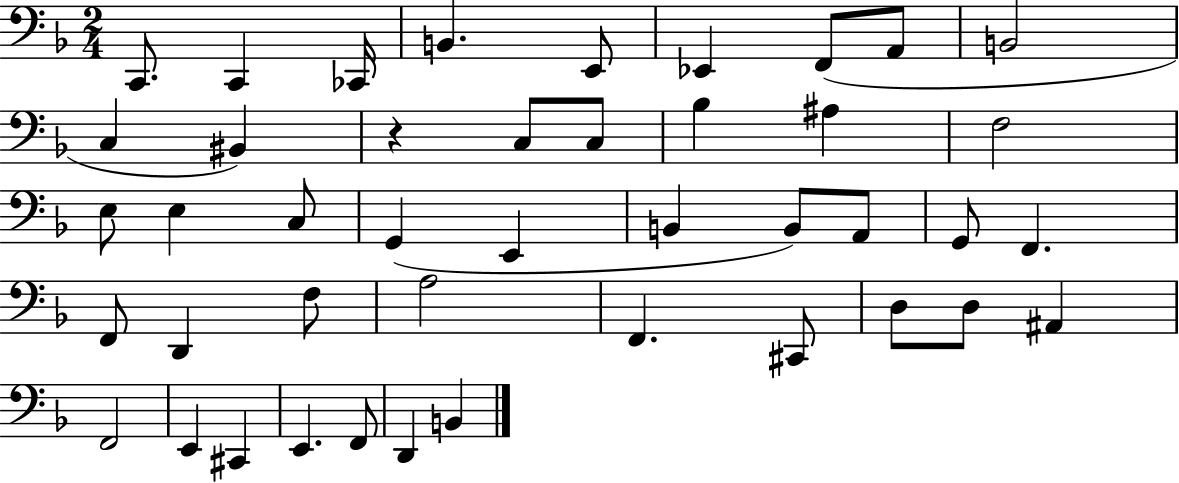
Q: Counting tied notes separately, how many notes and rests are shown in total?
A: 43